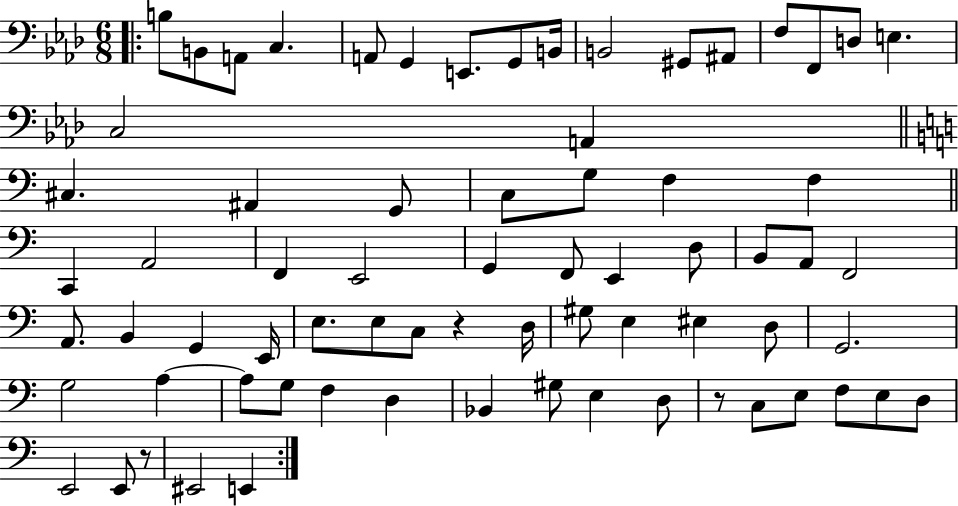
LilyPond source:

{
  \clef bass
  \numericTimeSignature
  \time 6/8
  \key aes \major
  \repeat volta 2 { \bar ".|:" b8 b,8 a,8 c4. | a,8 g,4 e,8. g,8 b,16 | b,2 gis,8 ais,8 | f8 f,8 d8 e4. | \break c2 a,4 | \bar "||" \break \key c \major cis4. ais,4 g,8 | c8 g8 f4 f4 | \bar "||" \break \key a \minor c,4 a,2 | f,4 e,2 | g,4 f,8 e,4 d8 | b,8 a,8 f,2 | \break a,8. b,4 g,4 e,16 | e8. e8 c8 r4 d16 | gis8 e4 eis4 d8 | g,2. | \break g2 a4~ | a8 g8 f4 d4 | bes,4 gis8 e4 d8 | r8 c8 e8 f8 e8 d8 | \break e,2 e,8 r8 | eis,2 e,4 | }
}